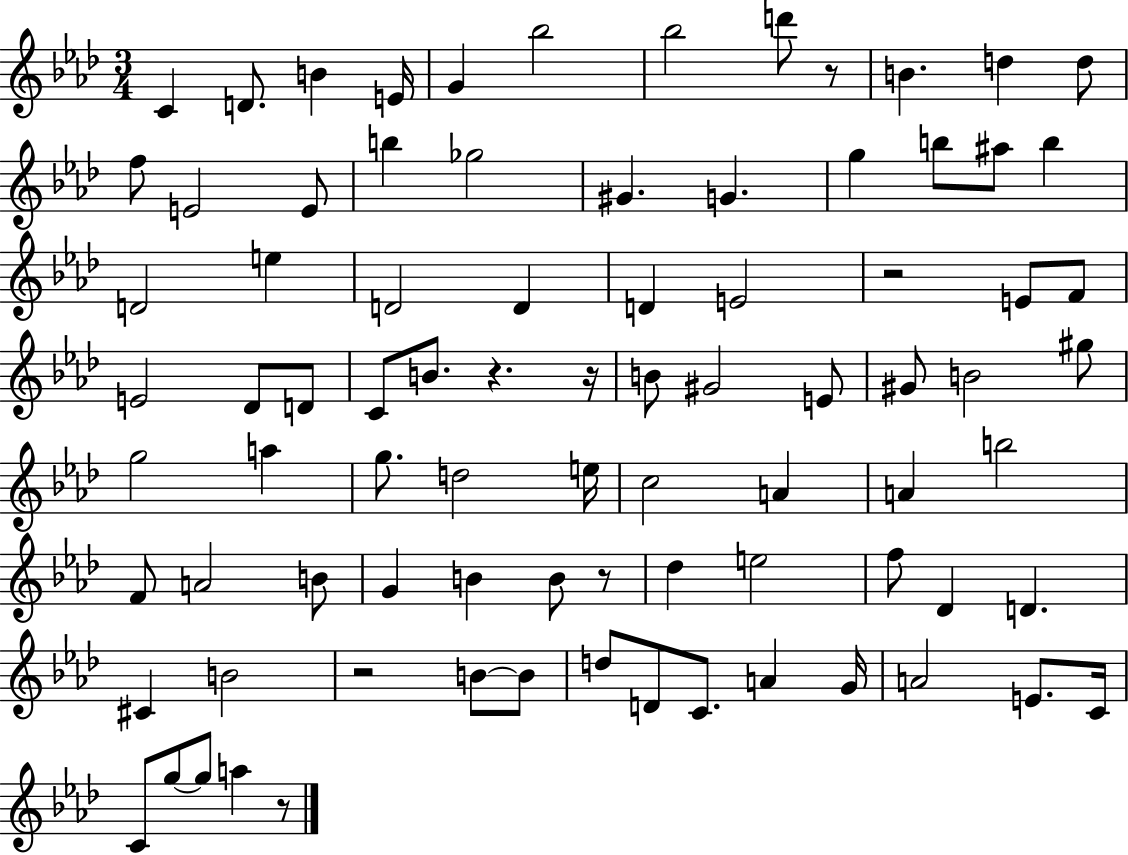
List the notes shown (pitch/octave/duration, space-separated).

C4/q D4/e. B4/q E4/s G4/q Bb5/h Bb5/h D6/e R/e B4/q. D5/q D5/e F5/e E4/h E4/e B5/q Gb5/h G#4/q. G4/q. G5/q B5/e A#5/e B5/q D4/h E5/q D4/h D4/q D4/q E4/h R/h E4/e F4/e E4/h Db4/e D4/e C4/e B4/e. R/q. R/s B4/e G#4/h E4/e G#4/e B4/h G#5/e G5/h A5/q G5/e. D5/h E5/s C5/h A4/q A4/q B5/h F4/e A4/h B4/e G4/q B4/q B4/e R/e Db5/q E5/h F5/e Db4/q D4/q. C#4/q B4/h R/h B4/e B4/e D5/e D4/e C4/e. A4/q G4/s A4/h E4/e. C4/s C4/e G5/e G5/e A5/q R/e